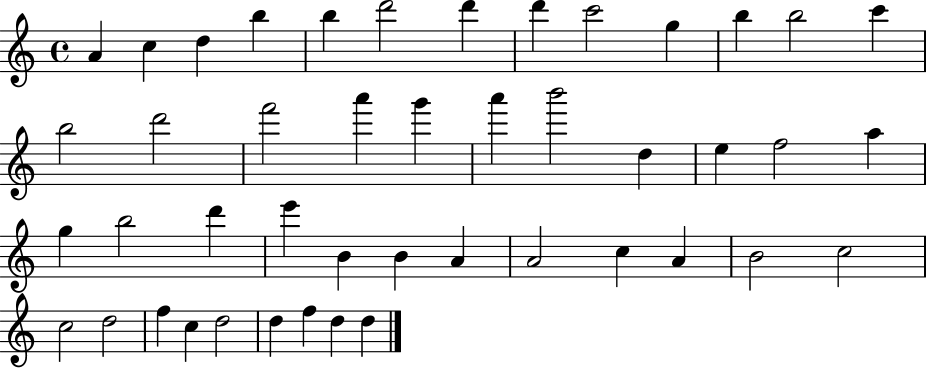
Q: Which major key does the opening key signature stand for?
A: C major